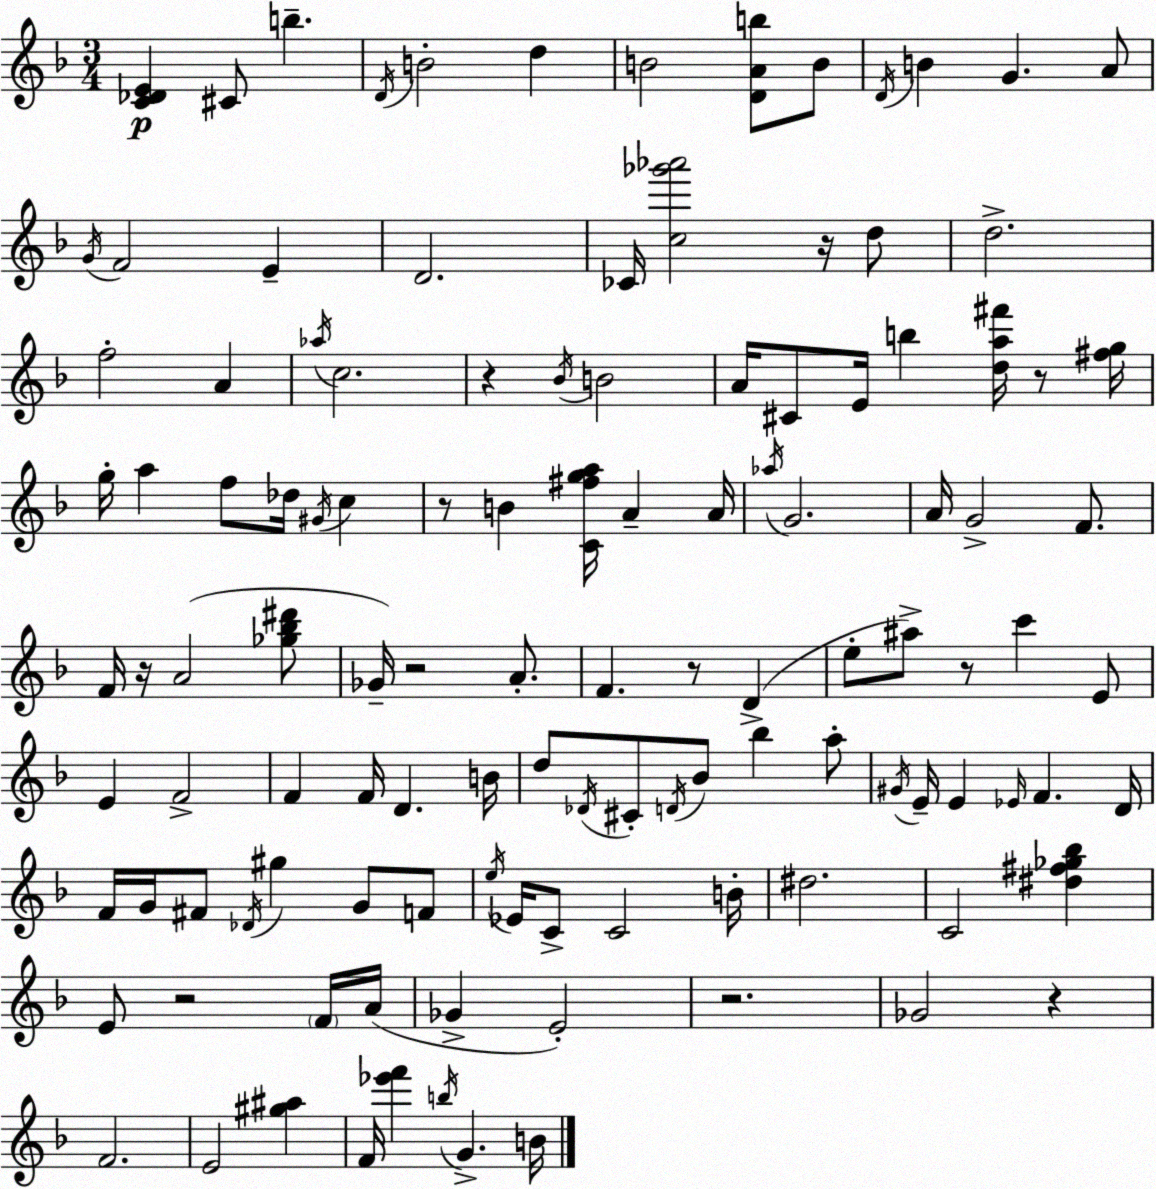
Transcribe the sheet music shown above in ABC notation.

X:1
T:
M:3/4
L:1/8
K:F
!p![C_DE]2 ^C !tenuto!=b3 | {/D/2} .=B4 d2 | =B4 [DA=b] =B | {/D/2} =B2 G3 A |
{/G/2} F4 !tenuto!E2 | D6 | _C/2 [=c_g'_a']4 z/2 d | !accent!d6 |
.f4 A2 | {/_a/2} c6 | z2 {/B/2} =B4 | A/2 ^C E/2 =b2 [da^f']/2 z [^fg]/2 |
.g/2 a2 f _d/2 {/^G/2} c2 | z =B2 [C^fga]/2 !tenuto!A2 A/2 | {/_a/2} G6 | A/2 !accent!G4 F3/2 |
F/2 z/2 (A4 [_gb^d'] | !tenuto!_G/2) z4 .A3/2 | F3 z (!accent!D2 | .e !accent!^a) z c'2 E |
E2 !accent!F4 | F2 F/2 D3 =B/2 | d {/_D/2} .^C {/=D/2} B b2 .a | {/^G/2} !tenuto!E/2 E2 {_E/2} F3 D/2 |
F/2 G/2 ^F {/_D/2} ^g2 =G =F | {/e/2} _E/2 !accent!C C4 .=B/2 | ^d6 | C4 [^d^f_gb]2 |
E z4 F/2 (A/2 | !accent!_G2 .E4) | z6 | _G4 z2 |
F6 | E4 [^g^a]2 | F/2 [_e'f']2 {/=b/2} !accent!G3 =B/2 |]